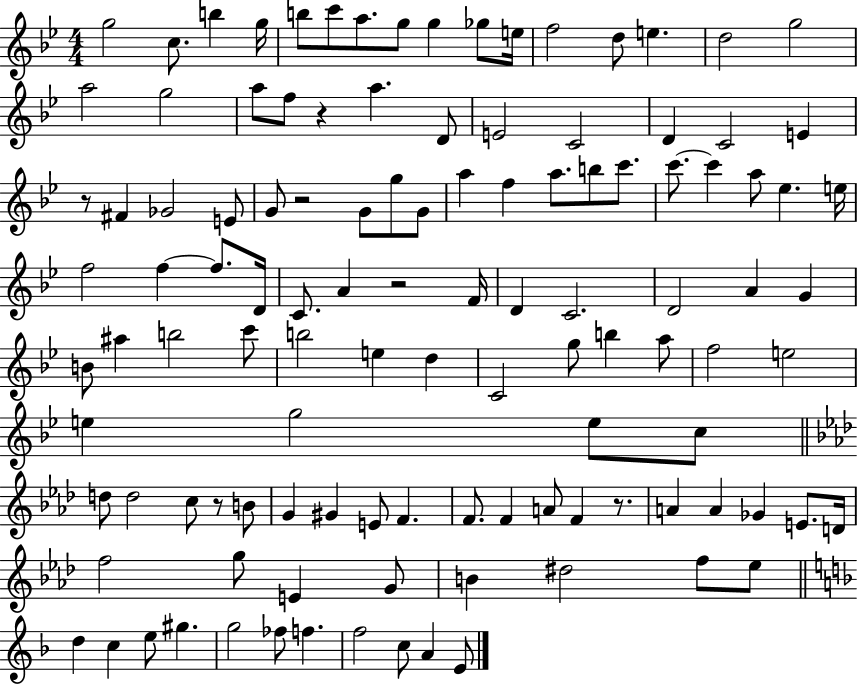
G5/h C5/e. B5/q G5/s B5/e C6/e A5/e. G5/e G5/q Gb5/e E5/s F5/h D5/e E5/q. D5/h G5/h A5/h G5/h A5/e F5/e R/q A5/q. D4/e E4/h C4/h D4/q C4/h E4/q R/e F#4/q Gb4/h E4/e G4/e R/h G4/e G5/e G4/e A5/q F5/q A5/e. B5/e C6/e. C6/e. C6/q A5/e Eb5/q. E5/s F5/h F5/q F5/e. D4/s C4/e. A4/q R/h F4/s D4/q C4/h. D4/h A4/q G4/q B4/e A#5/q B5/h C6/e B5/h E5/q D5/q C4/h G5/e B5/q A5/e F5/h E5/h E5/q G5/h E5/e C5/e D5/e D5/h C5/e R/e B4/e G4/q G#4/q E4/e F4/q. F4/e. F4/q A4/e F4/q R/e. A4/q A4/q Gb4/q E4/e. D4/s F5/h G5/e E4/q G4/e B4/q D#5/h F5/e Eb5/e D5/q C5/q E5/e G#5/q. G5/h Fb5/e F5/q. F5/h C5/e A4/q E4/e